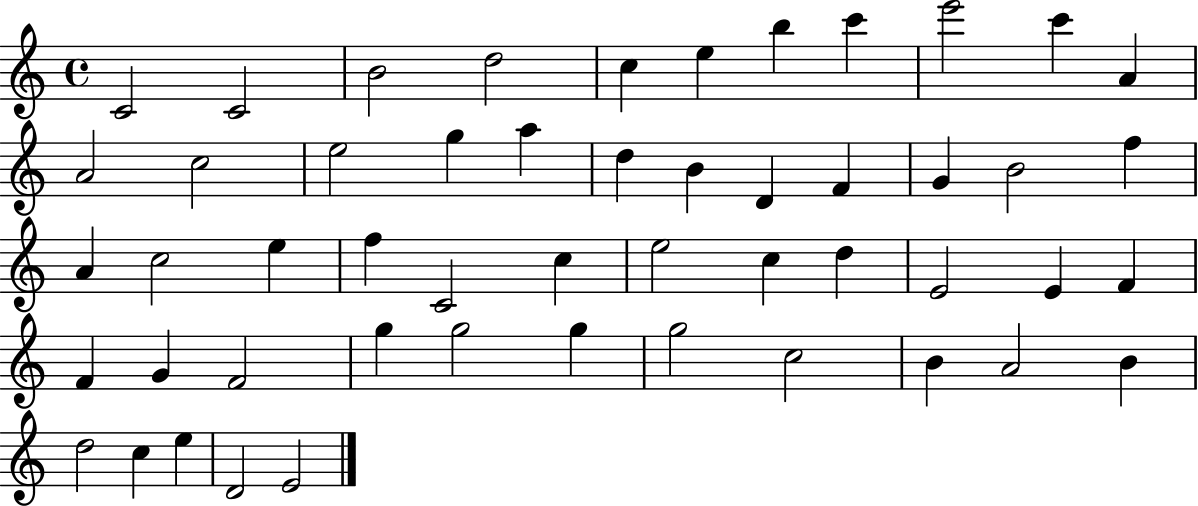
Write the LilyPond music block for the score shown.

{
  \clef treble
  \time 4/4
  \defaultTimeSignature
  \key c \major
  c'2 c'2 | b'2 d''2 | c''4 e''4 b''4 c'''4 | e'''2 c'''4 a'4 | \break a'2 c''2 | e''2 g''4 a''4 | d''4 b'4 d'4 f'4 | g'4 b'2 f''4 | \break a'4 c''2 e''4 | f''4 c'2 c''4 | e''2 c''4 d''4 | e'2 e'4 f'4 | \break f'4 g'4 f'2 | g''4 g''2 g''4 | g''2 c''2 | b'4 a'2 b'4 | \break d''2 c''4 e''4 | d'2 e'2 | \bar "|."
}